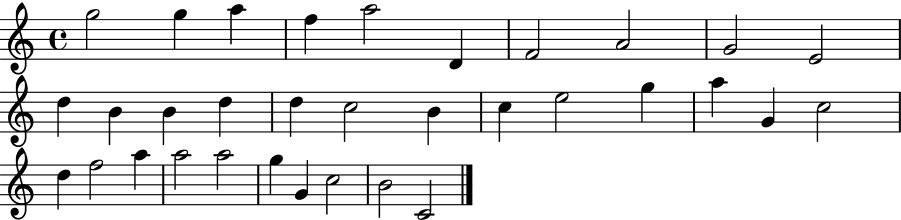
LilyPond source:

{
  \clef treble
  \time 4/4
  \defaultTimeSignature
  \key c \major
  g''2 g''4 a''4 | f''4 a''2 d'4 | f'2 a'2 | g'2 e'2 | \break d''4 b'4 b'4 d''4 | d''4 c''2 b'4 | c''4 e''2 g''4 | a''4 g'4 c''2 | \break d''4 f''2 a''4 | a''2 a''2 | g''4 g'4 c''2 | b'2 c'2 | \break \bar "|."
}